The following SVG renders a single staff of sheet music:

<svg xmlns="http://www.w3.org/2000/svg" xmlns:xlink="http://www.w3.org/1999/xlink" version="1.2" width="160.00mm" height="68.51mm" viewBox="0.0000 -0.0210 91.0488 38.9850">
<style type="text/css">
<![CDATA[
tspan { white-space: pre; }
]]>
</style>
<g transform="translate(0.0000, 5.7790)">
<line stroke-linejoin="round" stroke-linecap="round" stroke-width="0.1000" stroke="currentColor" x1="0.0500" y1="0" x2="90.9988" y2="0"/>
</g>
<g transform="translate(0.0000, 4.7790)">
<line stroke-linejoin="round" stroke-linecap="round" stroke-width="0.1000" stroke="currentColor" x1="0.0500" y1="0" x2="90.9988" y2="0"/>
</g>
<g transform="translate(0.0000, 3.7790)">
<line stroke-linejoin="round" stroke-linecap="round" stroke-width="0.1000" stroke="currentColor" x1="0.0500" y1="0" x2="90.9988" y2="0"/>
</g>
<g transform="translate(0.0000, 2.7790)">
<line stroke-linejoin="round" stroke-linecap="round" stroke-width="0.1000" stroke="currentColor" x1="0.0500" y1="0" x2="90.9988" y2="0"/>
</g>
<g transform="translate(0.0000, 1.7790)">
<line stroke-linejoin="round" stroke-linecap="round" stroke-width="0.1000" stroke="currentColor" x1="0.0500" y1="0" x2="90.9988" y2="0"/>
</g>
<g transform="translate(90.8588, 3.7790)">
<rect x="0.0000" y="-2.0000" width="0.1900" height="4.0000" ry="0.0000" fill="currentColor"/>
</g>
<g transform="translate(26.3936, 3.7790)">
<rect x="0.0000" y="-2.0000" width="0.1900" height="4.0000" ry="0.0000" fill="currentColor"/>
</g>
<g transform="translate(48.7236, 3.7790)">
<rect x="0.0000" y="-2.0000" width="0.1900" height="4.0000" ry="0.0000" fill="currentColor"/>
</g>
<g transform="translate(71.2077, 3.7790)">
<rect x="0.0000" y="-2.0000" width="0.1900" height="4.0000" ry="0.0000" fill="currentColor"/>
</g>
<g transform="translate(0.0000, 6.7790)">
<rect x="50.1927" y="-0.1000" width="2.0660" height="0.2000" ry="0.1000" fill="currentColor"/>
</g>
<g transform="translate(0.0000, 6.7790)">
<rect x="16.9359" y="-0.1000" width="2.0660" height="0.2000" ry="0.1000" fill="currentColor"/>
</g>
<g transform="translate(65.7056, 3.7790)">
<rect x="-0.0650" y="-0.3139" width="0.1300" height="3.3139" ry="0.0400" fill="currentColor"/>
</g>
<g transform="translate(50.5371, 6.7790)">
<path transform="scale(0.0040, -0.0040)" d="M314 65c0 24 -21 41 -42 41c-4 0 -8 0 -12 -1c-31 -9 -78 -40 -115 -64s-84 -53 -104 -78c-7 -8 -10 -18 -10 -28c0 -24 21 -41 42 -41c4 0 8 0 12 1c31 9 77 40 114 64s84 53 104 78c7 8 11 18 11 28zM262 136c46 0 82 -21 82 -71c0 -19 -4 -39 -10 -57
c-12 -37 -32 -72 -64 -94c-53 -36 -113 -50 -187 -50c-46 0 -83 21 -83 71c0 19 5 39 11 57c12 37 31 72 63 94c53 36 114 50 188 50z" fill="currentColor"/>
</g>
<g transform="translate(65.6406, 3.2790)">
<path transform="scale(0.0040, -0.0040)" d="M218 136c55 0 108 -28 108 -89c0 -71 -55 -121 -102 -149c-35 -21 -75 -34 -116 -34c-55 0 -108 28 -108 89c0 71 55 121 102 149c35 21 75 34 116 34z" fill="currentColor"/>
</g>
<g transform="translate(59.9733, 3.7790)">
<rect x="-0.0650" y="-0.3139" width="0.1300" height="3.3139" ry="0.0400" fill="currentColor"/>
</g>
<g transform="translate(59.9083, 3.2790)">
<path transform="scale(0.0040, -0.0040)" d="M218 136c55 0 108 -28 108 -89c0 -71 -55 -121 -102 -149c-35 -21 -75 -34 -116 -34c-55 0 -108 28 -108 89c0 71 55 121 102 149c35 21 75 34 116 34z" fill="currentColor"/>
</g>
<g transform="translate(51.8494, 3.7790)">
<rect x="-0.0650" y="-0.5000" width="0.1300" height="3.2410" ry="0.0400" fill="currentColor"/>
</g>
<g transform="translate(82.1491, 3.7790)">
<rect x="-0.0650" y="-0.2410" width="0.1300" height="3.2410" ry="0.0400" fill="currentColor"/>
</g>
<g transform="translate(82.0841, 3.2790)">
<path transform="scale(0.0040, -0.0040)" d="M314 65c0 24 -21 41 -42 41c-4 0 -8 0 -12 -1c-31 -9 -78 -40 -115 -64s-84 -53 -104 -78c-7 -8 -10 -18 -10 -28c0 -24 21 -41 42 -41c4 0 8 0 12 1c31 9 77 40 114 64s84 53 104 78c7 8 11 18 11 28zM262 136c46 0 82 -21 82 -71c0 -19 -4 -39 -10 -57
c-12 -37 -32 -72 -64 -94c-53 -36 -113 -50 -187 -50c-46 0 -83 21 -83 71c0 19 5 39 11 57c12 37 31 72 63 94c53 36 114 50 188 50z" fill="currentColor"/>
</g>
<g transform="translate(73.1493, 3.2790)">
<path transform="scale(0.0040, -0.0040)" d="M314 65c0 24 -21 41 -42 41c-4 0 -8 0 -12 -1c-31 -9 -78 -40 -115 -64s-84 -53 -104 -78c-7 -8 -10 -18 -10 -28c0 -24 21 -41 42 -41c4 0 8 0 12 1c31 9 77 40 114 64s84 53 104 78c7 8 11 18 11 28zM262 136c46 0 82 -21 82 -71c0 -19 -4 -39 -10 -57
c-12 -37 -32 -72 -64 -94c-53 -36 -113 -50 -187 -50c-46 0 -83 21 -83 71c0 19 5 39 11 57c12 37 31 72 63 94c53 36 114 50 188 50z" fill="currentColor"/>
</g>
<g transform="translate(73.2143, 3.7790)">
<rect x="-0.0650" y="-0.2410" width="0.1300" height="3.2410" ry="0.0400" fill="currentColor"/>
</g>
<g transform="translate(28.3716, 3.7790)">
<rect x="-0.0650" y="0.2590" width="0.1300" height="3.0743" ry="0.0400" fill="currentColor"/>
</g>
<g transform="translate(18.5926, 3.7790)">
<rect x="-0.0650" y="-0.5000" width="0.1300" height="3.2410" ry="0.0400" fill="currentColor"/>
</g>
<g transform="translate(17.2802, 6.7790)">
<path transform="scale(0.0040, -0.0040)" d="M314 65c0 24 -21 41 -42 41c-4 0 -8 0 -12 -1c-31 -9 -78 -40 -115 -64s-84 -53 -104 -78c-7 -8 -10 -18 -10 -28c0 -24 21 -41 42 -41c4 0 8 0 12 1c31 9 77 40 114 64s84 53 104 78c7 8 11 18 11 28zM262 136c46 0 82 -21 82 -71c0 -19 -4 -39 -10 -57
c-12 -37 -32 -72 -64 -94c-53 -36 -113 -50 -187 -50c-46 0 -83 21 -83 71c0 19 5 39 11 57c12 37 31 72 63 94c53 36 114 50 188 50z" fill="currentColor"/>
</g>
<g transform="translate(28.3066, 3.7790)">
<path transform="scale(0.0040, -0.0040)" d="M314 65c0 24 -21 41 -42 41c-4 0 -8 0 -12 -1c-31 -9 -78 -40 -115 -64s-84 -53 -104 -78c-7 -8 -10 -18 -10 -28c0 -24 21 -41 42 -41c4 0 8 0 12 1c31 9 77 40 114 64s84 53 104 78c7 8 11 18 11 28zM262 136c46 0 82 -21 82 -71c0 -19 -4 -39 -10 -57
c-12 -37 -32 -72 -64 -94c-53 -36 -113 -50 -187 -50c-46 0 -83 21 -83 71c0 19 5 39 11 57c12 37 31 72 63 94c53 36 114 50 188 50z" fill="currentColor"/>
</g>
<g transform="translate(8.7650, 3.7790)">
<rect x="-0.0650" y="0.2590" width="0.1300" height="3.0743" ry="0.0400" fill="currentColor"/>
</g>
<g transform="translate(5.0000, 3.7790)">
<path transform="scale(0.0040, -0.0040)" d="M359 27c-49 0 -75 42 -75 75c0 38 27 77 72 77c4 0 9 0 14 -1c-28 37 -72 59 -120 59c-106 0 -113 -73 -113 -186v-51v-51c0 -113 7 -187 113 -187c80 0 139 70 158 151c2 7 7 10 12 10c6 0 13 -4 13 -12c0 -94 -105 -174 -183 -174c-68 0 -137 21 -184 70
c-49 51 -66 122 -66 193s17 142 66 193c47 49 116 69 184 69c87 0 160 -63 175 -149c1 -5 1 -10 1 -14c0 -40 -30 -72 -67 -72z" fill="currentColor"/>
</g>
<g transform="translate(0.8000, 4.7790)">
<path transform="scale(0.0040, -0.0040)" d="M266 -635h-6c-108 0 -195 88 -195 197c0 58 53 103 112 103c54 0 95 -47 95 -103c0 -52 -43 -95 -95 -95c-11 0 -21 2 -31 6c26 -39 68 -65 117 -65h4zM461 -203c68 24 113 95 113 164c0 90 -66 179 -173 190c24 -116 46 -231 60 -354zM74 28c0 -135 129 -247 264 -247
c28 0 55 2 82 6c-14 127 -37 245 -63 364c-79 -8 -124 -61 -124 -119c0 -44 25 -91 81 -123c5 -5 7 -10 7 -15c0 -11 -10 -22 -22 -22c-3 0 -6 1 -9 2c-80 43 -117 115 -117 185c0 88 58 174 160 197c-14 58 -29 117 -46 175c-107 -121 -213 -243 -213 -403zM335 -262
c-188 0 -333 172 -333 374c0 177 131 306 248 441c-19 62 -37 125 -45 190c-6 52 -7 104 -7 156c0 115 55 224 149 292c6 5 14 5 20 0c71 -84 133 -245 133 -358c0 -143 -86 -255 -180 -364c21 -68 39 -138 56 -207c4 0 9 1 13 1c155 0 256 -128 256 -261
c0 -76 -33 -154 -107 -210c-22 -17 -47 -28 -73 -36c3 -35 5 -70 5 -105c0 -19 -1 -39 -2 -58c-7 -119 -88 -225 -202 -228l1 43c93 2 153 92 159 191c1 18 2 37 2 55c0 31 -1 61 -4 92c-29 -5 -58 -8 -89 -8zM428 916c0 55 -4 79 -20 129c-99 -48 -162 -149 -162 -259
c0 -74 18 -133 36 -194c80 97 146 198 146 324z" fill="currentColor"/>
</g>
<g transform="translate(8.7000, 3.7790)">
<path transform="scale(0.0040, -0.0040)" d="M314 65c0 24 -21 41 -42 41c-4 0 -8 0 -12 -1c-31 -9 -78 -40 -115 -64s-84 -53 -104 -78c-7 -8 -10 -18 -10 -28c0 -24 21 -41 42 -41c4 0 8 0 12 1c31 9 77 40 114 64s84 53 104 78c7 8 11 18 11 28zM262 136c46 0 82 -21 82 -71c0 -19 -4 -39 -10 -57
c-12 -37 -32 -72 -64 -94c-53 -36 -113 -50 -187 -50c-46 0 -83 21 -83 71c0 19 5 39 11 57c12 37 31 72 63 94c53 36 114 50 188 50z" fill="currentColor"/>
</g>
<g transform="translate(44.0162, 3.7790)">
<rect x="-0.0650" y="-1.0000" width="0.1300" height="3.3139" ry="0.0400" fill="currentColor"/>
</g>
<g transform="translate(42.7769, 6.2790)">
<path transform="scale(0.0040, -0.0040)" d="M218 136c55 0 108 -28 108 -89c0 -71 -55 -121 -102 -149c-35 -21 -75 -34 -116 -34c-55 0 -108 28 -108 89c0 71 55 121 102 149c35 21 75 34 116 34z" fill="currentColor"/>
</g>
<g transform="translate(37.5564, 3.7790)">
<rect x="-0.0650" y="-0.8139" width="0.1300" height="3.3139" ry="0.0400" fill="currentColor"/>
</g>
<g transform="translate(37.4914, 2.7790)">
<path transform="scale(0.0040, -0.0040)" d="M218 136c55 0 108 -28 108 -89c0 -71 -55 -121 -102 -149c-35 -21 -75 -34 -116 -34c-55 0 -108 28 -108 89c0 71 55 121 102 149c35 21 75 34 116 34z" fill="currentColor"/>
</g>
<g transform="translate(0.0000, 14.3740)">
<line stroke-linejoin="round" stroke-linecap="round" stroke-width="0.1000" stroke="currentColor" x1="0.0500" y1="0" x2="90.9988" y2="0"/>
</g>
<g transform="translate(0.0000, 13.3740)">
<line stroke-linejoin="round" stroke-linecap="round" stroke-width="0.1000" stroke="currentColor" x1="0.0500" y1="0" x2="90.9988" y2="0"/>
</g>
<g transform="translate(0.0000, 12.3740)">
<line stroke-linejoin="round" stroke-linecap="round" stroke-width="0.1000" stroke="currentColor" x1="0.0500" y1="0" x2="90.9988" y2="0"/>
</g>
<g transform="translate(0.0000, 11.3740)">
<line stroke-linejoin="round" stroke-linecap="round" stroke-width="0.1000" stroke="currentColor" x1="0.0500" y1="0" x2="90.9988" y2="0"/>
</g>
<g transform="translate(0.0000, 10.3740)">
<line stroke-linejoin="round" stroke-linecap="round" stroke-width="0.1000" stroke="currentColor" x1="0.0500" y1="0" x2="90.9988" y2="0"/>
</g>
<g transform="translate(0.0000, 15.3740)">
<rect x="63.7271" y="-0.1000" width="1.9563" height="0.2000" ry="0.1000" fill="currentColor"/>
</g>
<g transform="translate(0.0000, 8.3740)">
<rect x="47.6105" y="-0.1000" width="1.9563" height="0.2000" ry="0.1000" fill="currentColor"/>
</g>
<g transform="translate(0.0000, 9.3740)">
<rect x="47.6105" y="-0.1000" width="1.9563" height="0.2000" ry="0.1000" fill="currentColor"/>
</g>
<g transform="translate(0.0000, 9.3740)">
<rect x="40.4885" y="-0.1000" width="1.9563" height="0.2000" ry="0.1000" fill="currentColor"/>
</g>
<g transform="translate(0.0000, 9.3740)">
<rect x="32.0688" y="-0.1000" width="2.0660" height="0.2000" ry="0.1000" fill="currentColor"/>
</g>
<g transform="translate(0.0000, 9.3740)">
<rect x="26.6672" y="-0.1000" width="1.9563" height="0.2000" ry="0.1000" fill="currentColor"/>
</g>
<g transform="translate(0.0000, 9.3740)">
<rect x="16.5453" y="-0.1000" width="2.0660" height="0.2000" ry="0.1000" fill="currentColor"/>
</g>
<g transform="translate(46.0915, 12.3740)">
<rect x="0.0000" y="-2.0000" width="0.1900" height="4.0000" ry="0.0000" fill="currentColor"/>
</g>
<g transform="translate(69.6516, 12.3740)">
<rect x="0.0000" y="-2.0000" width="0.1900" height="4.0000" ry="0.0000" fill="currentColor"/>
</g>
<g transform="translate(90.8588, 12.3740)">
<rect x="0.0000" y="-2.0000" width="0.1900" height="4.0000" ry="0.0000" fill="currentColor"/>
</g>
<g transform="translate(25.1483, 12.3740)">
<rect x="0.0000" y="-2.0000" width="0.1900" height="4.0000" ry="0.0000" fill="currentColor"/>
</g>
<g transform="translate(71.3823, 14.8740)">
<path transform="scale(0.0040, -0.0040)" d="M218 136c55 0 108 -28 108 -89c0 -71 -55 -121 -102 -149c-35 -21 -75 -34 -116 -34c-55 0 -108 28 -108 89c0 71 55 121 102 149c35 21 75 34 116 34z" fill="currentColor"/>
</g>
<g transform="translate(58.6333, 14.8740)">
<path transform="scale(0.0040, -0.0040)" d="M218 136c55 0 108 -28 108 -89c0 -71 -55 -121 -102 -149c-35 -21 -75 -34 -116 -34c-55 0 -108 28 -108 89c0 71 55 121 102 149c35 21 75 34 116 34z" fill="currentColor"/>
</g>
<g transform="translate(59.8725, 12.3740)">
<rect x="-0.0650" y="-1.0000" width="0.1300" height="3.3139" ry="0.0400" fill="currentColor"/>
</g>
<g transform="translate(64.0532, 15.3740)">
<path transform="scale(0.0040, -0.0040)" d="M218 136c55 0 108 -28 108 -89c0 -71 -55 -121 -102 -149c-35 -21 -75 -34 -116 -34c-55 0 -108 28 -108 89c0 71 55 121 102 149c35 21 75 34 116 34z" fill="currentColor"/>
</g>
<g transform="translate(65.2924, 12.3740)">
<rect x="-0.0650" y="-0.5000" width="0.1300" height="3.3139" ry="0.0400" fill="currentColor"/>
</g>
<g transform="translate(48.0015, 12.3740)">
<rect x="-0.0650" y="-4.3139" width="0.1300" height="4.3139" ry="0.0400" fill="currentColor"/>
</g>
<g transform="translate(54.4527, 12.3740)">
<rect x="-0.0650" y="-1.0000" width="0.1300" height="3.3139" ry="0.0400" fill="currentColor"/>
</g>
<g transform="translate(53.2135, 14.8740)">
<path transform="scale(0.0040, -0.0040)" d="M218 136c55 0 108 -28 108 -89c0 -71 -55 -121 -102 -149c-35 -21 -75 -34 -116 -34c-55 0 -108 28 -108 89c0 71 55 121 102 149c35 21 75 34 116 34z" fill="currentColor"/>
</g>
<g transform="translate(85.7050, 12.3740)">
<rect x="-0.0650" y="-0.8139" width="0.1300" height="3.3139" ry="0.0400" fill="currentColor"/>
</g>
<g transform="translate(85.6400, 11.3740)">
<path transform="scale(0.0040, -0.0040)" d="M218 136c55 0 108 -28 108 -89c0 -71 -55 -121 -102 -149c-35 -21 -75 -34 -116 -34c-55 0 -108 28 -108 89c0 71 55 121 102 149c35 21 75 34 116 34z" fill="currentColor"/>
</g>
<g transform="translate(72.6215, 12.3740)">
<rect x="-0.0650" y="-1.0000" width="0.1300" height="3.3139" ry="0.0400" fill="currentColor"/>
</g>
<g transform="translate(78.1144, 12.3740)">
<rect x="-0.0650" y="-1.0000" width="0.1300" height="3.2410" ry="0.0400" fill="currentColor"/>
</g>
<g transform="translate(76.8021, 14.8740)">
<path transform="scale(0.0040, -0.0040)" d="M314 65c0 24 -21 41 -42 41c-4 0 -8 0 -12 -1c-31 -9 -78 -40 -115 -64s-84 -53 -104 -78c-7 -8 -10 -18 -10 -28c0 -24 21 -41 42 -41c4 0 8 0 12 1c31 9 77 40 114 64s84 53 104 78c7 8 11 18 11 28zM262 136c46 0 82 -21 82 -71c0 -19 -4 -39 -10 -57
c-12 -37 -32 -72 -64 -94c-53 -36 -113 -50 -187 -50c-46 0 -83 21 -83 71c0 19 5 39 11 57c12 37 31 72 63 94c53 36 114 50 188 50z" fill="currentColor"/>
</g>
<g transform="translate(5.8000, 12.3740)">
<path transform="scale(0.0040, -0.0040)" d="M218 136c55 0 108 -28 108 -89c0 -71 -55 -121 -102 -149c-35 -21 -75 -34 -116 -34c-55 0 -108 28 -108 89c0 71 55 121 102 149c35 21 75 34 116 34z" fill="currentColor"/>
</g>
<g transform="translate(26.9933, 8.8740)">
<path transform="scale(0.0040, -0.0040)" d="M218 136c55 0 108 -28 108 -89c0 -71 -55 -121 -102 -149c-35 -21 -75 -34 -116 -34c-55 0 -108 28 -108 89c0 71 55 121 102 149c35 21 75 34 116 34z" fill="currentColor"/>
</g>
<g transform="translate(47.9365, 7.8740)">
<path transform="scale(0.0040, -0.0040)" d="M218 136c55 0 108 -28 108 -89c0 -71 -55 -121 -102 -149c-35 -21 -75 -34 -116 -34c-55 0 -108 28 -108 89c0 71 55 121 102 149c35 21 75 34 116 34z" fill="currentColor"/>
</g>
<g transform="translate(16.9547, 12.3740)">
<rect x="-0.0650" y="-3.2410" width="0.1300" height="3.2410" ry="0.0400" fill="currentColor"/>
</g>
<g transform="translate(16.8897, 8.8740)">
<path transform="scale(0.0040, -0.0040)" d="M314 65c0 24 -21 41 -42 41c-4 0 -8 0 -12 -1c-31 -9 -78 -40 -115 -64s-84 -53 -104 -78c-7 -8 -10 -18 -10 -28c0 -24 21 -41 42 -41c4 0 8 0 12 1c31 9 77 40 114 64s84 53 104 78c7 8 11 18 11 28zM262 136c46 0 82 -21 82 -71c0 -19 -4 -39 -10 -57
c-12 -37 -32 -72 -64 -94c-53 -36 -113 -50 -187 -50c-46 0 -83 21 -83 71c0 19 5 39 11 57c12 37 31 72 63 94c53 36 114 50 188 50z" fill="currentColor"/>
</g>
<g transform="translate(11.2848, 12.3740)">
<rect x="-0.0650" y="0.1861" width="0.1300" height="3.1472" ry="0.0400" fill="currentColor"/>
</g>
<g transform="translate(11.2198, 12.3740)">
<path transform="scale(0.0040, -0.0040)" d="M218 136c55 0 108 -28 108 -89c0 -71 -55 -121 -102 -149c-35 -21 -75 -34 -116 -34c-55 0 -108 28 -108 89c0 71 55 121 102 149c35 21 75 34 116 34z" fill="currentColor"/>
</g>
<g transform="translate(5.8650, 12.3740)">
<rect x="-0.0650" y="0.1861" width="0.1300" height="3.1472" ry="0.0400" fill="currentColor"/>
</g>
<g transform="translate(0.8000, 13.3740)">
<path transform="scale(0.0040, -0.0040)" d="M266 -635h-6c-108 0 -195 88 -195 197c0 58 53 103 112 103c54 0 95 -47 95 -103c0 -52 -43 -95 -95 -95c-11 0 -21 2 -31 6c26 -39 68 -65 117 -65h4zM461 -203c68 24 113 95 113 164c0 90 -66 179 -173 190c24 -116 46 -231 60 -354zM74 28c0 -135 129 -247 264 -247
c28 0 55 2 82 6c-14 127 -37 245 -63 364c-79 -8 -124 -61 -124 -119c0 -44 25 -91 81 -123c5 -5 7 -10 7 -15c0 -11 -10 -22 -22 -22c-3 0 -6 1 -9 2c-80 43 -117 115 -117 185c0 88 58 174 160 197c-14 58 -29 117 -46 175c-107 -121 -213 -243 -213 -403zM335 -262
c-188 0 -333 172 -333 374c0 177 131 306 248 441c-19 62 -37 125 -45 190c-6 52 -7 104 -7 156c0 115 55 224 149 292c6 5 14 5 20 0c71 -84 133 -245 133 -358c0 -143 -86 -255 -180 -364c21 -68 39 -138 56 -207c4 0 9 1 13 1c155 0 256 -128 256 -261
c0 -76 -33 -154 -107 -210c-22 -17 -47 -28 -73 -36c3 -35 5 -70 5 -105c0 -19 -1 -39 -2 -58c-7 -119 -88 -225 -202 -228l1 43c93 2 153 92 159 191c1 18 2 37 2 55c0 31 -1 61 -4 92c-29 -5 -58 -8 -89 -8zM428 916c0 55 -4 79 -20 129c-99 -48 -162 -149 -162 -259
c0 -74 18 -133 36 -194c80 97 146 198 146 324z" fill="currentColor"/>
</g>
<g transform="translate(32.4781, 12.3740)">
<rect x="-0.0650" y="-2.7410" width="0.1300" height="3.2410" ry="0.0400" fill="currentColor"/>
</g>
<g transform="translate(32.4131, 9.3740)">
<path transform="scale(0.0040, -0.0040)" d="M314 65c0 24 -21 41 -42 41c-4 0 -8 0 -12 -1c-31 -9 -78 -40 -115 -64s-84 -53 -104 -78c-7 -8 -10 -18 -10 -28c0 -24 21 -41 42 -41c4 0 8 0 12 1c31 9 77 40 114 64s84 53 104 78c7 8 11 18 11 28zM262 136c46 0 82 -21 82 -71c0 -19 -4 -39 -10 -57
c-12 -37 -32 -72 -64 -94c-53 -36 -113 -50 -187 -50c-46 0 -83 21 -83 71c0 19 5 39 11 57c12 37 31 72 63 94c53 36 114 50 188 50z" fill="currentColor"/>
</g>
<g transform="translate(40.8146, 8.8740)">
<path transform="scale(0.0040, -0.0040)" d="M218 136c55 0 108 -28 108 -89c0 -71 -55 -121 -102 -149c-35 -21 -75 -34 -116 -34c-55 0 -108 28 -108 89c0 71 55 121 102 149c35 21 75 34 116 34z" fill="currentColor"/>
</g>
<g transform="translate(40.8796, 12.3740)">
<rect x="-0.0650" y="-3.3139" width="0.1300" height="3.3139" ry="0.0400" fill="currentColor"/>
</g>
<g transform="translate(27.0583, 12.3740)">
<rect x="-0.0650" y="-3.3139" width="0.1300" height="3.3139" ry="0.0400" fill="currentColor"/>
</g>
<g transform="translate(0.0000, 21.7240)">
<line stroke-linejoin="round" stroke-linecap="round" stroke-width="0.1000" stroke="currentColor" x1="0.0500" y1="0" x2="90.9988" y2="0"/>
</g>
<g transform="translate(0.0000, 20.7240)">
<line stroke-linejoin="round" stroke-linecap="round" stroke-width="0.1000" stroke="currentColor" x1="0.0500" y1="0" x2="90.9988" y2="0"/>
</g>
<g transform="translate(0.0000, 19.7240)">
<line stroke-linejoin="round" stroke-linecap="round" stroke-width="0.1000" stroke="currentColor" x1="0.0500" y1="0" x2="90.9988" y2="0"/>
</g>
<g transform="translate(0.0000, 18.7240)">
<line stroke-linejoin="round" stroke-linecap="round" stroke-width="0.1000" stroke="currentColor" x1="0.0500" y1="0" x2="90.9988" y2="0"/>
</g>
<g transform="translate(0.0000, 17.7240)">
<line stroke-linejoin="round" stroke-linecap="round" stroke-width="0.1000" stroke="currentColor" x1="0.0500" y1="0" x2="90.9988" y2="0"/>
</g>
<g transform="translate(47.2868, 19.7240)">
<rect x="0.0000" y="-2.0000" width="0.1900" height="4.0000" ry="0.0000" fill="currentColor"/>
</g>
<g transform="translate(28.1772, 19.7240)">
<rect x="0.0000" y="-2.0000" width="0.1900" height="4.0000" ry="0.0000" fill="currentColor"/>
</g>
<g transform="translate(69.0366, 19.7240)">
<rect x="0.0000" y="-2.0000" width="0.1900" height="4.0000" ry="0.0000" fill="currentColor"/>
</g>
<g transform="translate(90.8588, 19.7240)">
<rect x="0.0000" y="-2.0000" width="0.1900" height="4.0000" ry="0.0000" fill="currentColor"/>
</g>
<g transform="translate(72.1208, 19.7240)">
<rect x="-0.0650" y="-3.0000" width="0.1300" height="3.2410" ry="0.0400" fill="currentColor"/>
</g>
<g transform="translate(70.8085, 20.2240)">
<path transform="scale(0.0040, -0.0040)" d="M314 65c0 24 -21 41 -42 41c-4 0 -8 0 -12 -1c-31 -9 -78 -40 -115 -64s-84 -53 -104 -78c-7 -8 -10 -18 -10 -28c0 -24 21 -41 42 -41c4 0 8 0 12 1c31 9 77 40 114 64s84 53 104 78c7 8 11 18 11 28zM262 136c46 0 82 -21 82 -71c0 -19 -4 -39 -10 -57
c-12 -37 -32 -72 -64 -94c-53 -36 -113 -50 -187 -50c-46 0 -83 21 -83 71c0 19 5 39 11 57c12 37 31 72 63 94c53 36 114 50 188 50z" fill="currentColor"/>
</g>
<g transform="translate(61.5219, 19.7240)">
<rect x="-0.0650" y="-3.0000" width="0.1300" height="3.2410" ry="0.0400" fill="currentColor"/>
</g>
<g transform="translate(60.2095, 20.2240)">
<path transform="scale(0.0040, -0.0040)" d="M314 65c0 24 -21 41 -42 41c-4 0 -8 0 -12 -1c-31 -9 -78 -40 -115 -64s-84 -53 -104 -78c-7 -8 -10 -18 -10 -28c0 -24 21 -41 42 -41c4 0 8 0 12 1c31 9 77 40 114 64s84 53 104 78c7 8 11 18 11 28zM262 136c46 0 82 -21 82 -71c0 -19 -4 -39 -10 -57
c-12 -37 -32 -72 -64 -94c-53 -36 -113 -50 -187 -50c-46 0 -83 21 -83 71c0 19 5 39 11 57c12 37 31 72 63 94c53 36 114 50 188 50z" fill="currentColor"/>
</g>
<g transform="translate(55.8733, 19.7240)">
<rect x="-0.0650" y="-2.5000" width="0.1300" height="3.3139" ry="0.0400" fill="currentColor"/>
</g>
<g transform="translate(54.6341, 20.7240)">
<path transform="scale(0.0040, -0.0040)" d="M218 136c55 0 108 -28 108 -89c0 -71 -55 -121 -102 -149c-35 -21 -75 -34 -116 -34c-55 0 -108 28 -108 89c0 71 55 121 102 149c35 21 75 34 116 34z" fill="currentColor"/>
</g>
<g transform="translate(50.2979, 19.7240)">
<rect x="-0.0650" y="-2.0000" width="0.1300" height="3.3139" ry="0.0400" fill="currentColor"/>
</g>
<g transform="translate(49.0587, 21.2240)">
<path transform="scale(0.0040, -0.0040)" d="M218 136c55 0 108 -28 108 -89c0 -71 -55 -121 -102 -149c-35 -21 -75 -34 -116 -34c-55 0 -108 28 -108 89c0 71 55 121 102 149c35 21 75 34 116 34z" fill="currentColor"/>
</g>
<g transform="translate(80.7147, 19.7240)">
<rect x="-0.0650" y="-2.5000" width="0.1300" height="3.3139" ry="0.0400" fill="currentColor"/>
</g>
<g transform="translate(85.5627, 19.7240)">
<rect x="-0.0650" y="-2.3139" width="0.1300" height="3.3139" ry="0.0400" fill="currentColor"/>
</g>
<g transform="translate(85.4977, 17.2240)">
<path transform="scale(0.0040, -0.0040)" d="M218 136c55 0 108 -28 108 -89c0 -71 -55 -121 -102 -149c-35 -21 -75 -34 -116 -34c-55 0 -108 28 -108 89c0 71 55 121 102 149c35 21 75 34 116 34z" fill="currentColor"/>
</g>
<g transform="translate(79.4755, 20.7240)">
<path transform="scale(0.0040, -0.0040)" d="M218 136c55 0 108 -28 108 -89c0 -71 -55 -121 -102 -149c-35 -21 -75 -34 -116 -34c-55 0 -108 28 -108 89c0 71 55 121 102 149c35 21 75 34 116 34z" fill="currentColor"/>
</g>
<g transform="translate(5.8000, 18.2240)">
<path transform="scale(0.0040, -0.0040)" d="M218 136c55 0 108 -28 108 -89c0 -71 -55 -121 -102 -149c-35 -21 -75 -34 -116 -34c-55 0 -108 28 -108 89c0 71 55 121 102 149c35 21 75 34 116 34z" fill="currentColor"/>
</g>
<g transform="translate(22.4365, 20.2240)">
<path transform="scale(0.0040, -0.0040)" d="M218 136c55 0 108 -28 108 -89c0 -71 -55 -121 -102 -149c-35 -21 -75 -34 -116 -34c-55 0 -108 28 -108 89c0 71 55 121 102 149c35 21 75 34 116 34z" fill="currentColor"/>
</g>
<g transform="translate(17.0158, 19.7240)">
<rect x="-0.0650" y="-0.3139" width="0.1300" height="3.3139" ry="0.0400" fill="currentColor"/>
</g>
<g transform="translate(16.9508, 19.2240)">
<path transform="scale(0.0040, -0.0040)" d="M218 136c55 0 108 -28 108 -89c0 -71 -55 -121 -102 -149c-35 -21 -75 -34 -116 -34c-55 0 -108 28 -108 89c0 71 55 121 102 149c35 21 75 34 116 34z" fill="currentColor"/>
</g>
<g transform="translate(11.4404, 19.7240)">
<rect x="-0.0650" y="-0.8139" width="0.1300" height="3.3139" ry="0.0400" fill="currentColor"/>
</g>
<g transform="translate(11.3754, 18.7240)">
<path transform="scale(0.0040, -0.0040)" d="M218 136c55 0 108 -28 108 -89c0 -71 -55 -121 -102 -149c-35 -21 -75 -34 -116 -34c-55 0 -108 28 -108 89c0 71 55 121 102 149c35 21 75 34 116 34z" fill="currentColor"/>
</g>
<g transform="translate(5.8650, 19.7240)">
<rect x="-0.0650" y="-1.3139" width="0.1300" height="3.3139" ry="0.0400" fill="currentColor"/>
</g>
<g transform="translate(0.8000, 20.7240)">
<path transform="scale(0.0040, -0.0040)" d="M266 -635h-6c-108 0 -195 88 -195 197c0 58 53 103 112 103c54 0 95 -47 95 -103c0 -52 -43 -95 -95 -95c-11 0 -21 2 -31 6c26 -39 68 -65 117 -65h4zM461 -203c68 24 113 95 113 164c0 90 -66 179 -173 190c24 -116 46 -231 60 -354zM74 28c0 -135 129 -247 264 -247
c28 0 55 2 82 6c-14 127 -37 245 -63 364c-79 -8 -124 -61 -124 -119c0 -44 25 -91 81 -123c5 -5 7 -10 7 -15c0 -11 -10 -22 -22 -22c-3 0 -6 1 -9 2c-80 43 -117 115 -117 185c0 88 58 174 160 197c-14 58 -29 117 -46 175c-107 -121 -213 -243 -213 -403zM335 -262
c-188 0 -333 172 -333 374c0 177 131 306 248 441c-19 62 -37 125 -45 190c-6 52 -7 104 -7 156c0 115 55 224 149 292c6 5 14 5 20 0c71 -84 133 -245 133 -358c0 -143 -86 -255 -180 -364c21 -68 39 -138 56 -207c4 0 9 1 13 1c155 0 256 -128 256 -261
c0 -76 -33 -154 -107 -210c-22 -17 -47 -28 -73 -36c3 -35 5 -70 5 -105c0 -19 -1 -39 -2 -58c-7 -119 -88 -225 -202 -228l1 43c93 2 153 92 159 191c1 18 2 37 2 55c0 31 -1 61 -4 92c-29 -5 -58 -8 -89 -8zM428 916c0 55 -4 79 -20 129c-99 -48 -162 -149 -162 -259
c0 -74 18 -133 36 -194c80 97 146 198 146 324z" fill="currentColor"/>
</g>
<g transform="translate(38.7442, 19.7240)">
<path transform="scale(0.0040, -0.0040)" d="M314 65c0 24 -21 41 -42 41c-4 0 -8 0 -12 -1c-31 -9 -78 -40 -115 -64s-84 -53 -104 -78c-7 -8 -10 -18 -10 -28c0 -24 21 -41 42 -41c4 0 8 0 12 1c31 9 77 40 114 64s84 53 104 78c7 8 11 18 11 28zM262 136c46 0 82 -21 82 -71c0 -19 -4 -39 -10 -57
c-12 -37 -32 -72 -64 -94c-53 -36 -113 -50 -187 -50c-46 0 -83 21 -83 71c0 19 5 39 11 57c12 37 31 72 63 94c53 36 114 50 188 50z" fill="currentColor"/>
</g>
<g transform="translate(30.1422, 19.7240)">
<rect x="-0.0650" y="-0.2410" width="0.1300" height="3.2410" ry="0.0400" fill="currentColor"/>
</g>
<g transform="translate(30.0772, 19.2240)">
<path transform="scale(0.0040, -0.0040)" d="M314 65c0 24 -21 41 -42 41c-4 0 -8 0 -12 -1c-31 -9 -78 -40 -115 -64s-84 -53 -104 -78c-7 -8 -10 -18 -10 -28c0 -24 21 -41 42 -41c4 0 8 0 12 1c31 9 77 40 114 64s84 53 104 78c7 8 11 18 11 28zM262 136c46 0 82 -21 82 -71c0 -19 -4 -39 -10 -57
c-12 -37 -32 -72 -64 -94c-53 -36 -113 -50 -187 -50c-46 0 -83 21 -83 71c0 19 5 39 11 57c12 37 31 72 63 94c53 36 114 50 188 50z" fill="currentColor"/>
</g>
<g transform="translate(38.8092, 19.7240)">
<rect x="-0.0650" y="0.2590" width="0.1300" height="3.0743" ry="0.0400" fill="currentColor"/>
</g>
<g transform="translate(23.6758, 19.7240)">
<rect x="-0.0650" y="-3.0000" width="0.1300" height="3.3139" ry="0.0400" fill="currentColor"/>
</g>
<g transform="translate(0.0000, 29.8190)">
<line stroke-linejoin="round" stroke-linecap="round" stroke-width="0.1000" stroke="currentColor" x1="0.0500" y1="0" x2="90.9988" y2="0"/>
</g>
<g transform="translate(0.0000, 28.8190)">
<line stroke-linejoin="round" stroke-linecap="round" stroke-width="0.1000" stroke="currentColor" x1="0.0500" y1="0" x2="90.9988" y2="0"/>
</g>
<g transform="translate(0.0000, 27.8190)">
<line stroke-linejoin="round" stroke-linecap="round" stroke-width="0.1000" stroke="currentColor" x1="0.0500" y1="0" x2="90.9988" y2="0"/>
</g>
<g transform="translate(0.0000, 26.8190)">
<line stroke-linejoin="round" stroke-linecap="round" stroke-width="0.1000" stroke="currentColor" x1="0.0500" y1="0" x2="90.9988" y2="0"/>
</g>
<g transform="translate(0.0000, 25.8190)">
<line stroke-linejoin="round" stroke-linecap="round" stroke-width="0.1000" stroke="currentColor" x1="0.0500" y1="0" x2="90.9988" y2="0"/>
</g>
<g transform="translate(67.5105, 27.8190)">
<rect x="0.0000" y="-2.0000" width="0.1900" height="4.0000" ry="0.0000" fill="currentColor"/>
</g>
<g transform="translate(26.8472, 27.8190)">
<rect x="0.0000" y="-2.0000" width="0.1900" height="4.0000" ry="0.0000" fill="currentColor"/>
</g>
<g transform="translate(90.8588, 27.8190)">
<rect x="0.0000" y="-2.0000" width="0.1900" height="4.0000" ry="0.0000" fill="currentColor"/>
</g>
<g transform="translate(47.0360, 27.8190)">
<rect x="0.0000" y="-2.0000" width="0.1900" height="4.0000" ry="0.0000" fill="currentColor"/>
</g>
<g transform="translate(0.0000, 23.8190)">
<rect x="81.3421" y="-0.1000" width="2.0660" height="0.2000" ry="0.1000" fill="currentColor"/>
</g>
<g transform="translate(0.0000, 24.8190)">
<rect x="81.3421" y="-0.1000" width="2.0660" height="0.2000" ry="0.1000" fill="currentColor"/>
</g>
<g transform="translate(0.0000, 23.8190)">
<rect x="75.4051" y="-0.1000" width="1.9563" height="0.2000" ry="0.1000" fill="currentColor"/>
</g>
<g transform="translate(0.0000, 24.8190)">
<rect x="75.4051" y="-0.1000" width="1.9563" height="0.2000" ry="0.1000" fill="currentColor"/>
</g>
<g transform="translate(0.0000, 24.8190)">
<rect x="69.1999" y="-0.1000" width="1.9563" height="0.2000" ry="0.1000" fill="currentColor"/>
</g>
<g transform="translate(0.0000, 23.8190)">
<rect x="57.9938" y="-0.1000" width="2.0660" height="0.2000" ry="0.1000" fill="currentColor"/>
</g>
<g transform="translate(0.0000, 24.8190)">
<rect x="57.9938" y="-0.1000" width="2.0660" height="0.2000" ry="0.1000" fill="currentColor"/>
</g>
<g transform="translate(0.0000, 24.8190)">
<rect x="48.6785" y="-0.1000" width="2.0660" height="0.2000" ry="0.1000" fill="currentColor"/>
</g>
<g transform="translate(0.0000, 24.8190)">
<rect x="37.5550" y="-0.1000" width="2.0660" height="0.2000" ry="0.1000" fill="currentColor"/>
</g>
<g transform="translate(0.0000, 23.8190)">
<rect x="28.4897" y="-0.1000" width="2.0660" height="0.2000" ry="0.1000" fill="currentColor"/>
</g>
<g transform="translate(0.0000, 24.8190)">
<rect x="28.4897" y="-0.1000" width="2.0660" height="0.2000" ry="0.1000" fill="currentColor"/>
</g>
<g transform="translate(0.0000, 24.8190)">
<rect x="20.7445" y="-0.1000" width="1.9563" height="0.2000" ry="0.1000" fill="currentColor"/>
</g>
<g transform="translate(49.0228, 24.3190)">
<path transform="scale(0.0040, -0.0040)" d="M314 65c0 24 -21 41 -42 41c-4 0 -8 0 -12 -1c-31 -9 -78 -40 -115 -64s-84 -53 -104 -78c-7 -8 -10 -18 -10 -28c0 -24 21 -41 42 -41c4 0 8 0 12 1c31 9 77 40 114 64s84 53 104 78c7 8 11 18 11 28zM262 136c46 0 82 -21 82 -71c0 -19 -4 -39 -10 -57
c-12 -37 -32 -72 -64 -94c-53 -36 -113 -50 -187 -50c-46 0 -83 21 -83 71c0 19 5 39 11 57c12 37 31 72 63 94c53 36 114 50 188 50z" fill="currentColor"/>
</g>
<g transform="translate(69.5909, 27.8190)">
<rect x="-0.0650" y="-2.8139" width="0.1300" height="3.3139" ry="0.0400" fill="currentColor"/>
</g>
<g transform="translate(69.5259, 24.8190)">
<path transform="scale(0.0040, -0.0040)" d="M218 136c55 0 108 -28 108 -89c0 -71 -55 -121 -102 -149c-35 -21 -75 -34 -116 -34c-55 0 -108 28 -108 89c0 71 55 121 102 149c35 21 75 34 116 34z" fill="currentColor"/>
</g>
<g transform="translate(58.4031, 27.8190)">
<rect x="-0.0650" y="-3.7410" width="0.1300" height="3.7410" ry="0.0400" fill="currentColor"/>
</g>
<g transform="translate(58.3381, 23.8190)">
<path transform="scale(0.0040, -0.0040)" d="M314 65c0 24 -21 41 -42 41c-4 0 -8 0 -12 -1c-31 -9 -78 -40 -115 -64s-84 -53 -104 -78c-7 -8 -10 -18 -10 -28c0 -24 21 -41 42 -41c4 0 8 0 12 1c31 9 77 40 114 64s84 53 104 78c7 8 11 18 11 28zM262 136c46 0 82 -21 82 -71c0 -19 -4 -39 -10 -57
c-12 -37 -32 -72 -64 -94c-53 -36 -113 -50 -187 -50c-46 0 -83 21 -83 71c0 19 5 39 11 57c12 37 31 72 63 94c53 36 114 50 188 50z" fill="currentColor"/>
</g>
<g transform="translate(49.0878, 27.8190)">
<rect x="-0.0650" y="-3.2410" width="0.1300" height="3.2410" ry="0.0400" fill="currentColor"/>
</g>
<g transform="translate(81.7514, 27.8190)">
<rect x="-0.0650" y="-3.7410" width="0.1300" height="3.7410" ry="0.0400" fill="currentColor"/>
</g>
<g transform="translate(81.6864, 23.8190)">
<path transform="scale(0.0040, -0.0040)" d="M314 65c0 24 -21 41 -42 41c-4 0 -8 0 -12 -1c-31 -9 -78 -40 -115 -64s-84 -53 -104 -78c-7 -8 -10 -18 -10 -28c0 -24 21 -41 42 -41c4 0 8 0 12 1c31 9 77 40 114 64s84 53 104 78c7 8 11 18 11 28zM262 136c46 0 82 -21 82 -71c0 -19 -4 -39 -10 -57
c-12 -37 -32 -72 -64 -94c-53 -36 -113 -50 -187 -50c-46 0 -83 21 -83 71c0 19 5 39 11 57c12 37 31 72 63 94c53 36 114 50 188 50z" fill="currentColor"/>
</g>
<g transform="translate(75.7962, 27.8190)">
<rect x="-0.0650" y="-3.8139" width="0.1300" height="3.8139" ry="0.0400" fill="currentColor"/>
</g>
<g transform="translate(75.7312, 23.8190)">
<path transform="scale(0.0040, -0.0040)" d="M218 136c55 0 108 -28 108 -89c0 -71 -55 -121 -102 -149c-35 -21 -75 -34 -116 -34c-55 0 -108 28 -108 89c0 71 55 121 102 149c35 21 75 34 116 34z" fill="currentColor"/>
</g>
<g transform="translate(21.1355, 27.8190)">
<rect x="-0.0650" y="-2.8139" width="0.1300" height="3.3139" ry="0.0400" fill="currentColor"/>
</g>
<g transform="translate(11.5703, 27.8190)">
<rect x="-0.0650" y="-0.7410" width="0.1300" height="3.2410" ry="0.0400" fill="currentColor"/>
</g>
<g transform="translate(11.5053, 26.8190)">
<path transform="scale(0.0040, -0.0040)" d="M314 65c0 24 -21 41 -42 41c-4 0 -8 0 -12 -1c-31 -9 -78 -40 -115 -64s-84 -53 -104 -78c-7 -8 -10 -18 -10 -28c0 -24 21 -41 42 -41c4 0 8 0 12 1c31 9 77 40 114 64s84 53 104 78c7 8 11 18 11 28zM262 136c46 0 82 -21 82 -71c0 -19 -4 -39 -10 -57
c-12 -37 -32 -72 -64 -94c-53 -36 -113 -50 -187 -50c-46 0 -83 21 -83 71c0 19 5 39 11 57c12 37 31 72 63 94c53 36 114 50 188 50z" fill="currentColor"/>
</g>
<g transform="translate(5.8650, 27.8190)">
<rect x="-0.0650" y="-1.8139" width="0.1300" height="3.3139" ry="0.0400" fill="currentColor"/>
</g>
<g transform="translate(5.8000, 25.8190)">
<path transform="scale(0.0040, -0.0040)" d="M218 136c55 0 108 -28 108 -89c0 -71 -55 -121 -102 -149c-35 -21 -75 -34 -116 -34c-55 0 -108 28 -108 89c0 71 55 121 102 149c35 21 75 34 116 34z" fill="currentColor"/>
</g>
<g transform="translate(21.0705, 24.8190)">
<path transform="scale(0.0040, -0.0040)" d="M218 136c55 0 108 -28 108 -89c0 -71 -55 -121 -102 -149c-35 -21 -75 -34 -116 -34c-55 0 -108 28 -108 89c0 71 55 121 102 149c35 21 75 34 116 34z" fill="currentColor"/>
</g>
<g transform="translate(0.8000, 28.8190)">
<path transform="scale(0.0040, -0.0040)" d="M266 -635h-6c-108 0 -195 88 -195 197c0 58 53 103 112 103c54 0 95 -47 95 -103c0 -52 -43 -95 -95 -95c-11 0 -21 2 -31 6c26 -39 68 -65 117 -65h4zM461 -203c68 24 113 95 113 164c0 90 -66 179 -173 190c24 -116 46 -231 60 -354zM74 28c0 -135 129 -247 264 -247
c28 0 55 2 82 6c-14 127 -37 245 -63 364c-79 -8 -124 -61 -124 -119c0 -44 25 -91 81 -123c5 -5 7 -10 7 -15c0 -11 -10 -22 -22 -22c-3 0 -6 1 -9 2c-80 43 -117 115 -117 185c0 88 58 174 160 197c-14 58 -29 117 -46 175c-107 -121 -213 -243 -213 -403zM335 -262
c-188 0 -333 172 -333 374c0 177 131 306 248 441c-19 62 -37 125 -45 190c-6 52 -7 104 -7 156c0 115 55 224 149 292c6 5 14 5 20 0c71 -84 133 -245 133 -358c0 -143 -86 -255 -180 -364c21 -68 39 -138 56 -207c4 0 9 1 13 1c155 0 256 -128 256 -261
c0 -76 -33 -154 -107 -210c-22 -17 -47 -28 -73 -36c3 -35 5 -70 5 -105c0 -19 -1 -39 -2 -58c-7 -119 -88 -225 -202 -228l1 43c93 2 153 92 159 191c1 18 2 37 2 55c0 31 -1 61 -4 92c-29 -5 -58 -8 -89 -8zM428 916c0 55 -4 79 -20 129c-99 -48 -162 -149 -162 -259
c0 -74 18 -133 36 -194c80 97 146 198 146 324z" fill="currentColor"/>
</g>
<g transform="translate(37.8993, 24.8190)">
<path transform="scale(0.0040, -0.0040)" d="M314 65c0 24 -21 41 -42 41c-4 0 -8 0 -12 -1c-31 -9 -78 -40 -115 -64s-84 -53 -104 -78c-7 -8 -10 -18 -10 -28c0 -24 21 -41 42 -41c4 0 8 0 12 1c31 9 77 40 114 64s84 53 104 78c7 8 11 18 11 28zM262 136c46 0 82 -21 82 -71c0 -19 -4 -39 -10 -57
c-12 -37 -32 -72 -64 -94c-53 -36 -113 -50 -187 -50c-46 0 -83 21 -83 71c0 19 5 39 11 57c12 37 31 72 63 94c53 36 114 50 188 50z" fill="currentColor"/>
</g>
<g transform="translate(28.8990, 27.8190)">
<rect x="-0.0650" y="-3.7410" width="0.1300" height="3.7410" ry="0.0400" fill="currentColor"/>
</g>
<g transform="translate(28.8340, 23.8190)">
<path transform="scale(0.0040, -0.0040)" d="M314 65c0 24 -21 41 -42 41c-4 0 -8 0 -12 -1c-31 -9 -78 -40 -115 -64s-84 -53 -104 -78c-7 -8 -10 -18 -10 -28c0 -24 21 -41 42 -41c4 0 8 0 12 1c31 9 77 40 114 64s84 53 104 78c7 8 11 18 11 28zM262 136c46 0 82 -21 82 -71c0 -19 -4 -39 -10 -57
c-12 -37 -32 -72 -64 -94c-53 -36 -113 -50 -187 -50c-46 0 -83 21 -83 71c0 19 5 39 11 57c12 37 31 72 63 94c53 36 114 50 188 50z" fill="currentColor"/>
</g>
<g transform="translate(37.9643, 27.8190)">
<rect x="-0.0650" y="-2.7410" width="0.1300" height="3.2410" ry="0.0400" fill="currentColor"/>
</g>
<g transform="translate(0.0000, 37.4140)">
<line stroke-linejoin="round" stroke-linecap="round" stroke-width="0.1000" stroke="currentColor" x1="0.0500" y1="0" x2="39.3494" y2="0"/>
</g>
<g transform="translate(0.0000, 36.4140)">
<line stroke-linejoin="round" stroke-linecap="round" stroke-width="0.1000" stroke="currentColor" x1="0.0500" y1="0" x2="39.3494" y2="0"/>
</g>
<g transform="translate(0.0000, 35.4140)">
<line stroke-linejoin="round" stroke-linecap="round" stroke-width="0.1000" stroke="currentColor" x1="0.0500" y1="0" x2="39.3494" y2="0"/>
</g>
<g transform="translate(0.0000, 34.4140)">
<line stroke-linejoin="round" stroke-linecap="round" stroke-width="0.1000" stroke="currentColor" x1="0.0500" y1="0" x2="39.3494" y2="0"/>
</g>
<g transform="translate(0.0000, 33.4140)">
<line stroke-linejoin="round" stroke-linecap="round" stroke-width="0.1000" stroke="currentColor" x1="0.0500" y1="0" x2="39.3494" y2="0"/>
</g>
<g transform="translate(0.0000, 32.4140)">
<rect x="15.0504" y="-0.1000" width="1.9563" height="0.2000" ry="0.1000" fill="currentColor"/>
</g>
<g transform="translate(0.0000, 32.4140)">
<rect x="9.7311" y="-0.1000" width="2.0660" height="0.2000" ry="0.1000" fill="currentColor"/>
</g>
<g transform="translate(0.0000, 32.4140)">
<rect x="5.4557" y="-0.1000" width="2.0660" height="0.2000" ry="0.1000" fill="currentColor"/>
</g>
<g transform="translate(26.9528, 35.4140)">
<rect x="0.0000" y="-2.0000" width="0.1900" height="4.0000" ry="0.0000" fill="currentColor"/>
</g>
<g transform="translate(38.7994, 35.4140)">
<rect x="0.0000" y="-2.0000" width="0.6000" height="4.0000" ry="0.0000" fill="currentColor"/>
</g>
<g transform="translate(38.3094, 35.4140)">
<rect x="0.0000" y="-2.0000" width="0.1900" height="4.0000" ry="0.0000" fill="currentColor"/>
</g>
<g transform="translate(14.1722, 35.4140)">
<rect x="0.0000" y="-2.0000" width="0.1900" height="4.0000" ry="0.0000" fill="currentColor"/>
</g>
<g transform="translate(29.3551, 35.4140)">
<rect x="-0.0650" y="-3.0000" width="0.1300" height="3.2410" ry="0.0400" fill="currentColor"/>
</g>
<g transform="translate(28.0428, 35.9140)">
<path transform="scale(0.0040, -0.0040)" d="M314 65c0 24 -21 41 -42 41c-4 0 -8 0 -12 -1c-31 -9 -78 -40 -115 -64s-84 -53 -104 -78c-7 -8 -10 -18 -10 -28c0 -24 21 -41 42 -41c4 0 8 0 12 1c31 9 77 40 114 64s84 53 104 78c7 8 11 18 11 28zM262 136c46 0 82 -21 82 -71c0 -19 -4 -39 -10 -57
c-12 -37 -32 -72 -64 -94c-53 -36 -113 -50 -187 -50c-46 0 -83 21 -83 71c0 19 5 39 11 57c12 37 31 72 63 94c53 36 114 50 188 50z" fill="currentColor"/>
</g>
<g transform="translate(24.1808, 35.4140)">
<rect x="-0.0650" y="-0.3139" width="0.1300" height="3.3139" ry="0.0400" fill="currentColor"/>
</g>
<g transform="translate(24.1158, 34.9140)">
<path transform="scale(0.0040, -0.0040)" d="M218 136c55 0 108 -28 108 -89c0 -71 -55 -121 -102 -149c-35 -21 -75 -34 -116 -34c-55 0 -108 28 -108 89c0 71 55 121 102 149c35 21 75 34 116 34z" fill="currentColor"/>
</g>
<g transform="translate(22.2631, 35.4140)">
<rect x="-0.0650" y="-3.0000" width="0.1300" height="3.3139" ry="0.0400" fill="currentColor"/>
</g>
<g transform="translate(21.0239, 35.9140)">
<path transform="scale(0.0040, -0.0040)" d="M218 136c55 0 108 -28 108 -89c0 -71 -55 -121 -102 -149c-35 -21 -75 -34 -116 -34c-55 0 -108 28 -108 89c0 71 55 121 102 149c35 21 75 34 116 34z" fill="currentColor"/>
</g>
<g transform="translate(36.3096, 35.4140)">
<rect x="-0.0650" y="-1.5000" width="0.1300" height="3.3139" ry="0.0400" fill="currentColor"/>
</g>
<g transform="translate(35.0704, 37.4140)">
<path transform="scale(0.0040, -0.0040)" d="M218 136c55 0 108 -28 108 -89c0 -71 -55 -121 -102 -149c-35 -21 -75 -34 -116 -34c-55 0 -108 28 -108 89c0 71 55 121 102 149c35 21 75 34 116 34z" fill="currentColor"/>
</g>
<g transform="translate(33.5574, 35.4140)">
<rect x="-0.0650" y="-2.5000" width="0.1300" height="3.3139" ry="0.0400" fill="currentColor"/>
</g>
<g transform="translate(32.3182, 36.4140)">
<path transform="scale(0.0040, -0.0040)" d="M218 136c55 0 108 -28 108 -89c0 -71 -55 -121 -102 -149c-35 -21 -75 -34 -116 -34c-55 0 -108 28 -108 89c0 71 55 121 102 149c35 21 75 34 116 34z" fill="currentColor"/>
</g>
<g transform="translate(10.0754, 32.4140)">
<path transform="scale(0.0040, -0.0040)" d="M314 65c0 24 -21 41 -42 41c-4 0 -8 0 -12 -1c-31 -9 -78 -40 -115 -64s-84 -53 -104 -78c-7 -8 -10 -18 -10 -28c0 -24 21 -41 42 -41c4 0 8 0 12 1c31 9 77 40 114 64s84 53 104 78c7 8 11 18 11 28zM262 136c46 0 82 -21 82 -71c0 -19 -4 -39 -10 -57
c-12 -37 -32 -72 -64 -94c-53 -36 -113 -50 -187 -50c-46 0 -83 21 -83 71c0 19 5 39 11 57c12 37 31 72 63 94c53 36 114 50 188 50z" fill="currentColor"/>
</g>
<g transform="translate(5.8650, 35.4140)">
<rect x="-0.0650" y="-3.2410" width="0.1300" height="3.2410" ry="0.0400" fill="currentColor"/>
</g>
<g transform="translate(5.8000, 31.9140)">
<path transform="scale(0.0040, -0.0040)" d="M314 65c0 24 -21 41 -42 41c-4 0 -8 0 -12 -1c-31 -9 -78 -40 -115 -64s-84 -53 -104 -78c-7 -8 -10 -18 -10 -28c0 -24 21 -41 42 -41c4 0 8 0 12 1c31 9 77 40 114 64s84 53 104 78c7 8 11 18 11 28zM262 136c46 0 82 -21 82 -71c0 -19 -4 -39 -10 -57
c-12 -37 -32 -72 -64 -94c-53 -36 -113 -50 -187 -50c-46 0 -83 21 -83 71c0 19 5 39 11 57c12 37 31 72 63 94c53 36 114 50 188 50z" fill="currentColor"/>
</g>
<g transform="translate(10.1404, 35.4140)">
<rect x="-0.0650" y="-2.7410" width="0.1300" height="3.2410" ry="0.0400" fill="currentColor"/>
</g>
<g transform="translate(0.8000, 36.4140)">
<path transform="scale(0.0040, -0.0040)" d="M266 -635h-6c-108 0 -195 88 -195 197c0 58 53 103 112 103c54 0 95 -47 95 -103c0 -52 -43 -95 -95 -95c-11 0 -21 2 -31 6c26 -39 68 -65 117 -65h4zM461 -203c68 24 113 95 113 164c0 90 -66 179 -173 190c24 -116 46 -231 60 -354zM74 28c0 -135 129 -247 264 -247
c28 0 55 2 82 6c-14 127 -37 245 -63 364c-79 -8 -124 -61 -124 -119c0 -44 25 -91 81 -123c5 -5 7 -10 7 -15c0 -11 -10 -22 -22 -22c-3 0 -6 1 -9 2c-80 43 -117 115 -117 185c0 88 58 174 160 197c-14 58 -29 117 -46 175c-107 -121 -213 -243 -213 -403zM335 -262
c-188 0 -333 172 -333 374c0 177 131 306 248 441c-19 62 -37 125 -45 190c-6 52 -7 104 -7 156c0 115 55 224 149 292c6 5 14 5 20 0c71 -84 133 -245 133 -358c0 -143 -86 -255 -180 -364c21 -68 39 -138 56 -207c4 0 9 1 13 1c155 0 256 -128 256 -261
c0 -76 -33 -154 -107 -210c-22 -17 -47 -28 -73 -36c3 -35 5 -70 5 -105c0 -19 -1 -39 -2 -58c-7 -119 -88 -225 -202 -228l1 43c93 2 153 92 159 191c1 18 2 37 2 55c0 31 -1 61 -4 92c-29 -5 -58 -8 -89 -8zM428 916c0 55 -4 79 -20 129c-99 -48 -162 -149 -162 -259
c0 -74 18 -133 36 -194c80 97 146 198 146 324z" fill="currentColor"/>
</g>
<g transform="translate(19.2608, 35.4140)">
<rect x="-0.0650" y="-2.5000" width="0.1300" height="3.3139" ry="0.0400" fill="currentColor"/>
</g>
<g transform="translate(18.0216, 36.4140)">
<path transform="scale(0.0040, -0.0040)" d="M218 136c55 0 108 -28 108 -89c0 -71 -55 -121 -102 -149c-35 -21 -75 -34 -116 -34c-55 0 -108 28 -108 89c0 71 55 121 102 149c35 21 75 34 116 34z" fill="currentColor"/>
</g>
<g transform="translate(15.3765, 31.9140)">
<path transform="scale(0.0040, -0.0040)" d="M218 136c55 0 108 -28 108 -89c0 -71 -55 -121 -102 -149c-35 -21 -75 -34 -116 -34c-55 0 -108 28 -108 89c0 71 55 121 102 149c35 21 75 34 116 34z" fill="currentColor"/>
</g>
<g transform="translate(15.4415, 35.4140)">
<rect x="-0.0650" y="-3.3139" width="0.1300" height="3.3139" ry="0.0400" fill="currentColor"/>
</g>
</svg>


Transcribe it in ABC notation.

X:1
T:
M:C
L:1/8
K:C
B4 C4 | B4 d2 D2 | C4 c2 c2 | c4 c4 |
B2 B2 b4 | b2 a4 b2 | d'2 D2 D2 C2 | D2 D4 d2 |
e2 d2 c2 A2 | c4 B4 | F2 G2 A4 | A4 G2 g2 |
f2 d4 a2 | c'4 a4 | b4 c'4 | a2 c'2 c'4 |
b4 a4 | b2 G2 A2 c2 | A4 G2 E2 |]